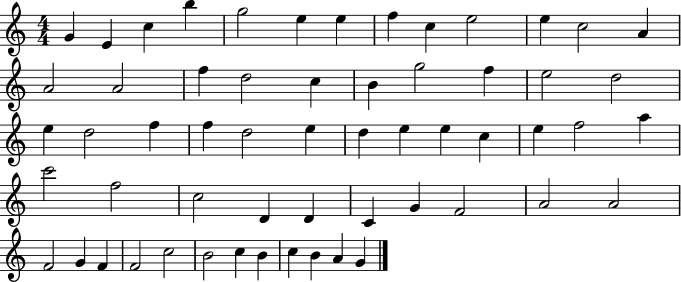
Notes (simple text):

G4/q E4/q C5/q B5/q G5/h E5/q E5/q F5/q C5/q E5/h E5/q C5/h A4/q A4/h A4/h F5/q D5/h C5/q B4/q G5/h F5/q E5/h D5/h E5/q D5/h F5/q F5/q D5/h E5/q D5/q E5/q E5/q C5/q E5/q F5/h A5/q C6/h F5/h C5/h D4/q D4/q C4/q G4/q F4/h A4/h A4/h F4/h G4/q F4/q F4/h C5/h B4/h C5/q B4/q C5/q B4/q A4/q G4/q